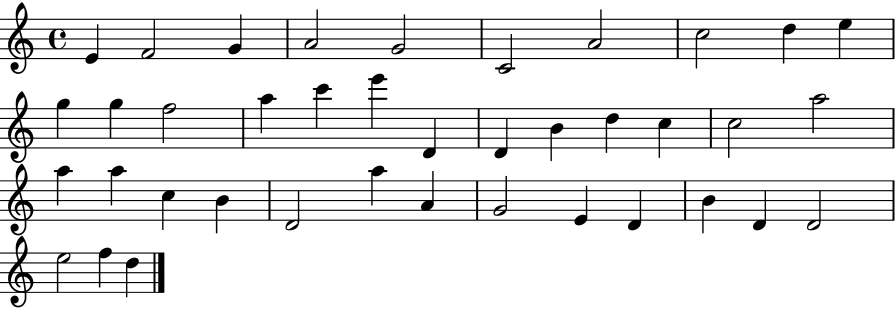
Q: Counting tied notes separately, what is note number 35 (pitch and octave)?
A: D4